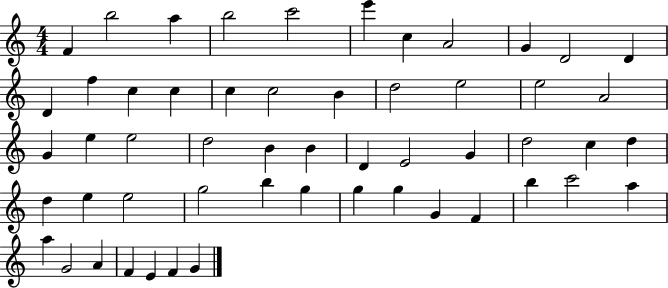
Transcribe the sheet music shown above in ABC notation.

X:1
T:
M:4/4
L:1/8
K:C
F2 b4 a2 | b4 c'4 | e'2 c2 A4 | G2 D4 D2 |
D2 f2 c2 c2 | c2 c4 B2 | d4 e4 | e4 A4 |
G2 e2 e4 | d4 B2 B2 | D2 E4 G2 | d4 c2 d2 |
d2 e2 e4 | g4 b2 g2 | g2 g2 G2 F2 | b2 c'4 a2 |
a2 G4 A2 | F2 E2 F2 G2 |]